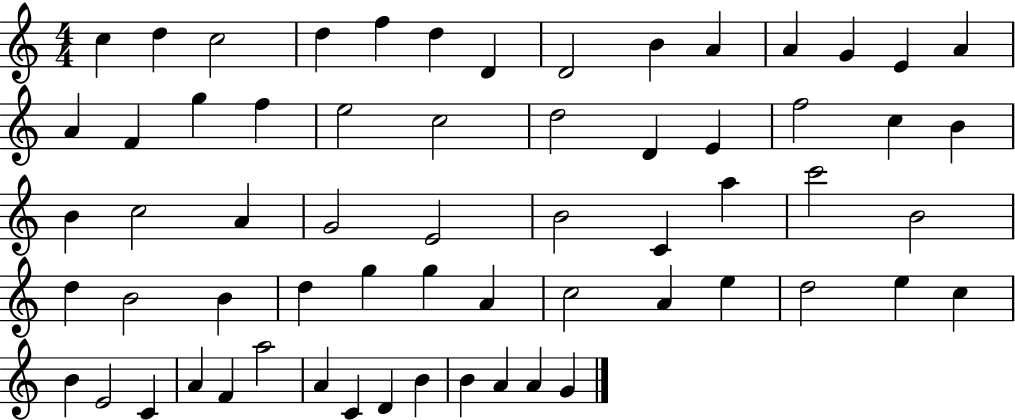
{
  \clef treble
  \numericTimeSignature
  \time 4/4
  \key c \major
  c''4 d''4 c''2 | d''4 f''4 d''4 d'4 | d'2 b'4 a'4 | a'4 g'4 e'4 a'4 | \break a'4 f'4 g''4 f''4 | e''2 c''2 | d''2 d'4 e'4 | f''2 c''4 b'4 | \break b'4 c''2 a'4 | g'2 e'2 | b'2 c'4 a''4 | c'''2 b'2 | \break d''4 b'2 b'4 | d''4 g''4 g''4 a'4 | c''2 a'4 e''4 | d''2 e''4 c''4 | \break b'4 e'2 c'4 | a'4 f'4 a''2 | a'4 c'4 d'4 b'4 | b'4 a'4 a'4 g'4 | \break \bar "|."
}